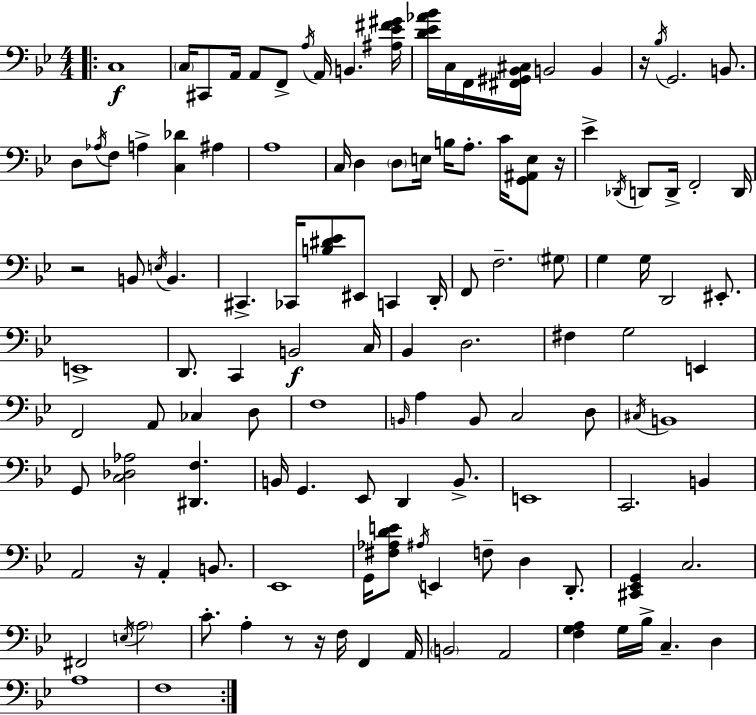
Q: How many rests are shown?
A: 6